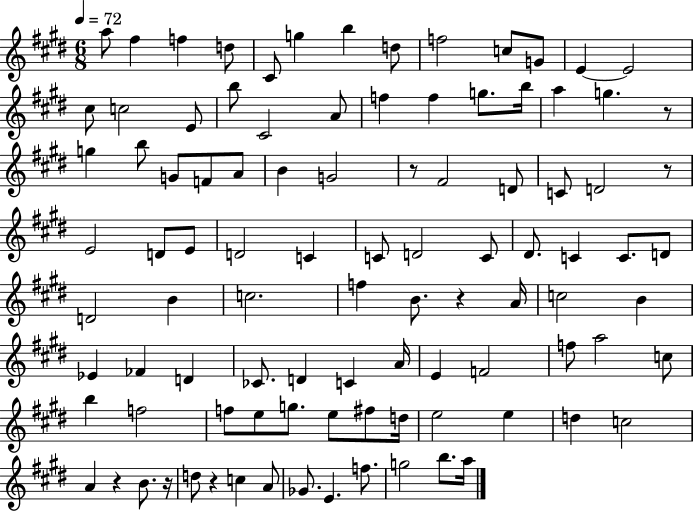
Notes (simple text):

A5/e F#5/q F5/q D5/e C#4/e G5/q B5/q D5/e F5/h C5/e G4/e E4/q E4/h C#5/e C5/h E4/e B5/e C#4/h A4/e F5/q F5/q G5/e. B5/s A5/q G5/q. R/e G5/q B5/e G4/e F4/e A4/e B4/q G4/h R/e F#4/h D4/e C4/e D4/h R/e E4/h D4/e E4/e D4/h C4/q C4/e D4/h C4/e D#4/e. C4/q C4/e. D4/e D4/h B4/q C5/h. F5/q B4/e. R/q A4/s C5/h B4/q Eb4/q Fb4/q D4/q Cb4/e. D4/q C4/q A4/s E4/q F4/h F5/e A5/h C5/e B5/q F5/h F5/e E5/e G5/e. E5/e F#5/e D5/s E5/h E5/q D5/q C5/h A4/q R/q B4/e. R/s D5/e R/q C5/q A4/e Gb4/e. E4/q. F5/e. G5/h B5/e. A5/s